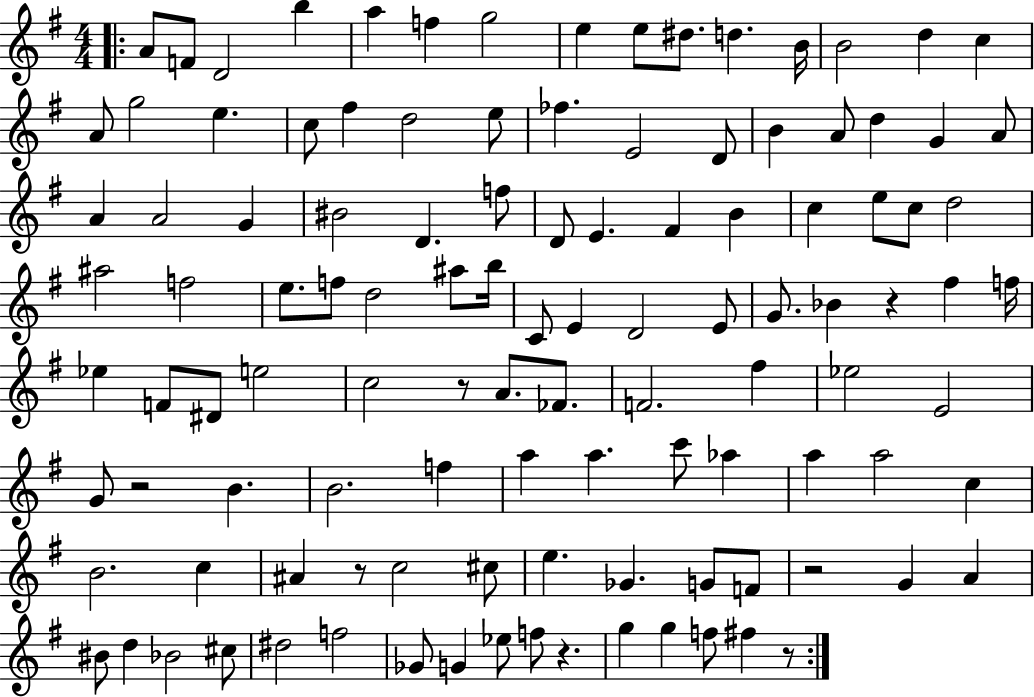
{
  \clef treble
  \numericTimeSignature
  \time 4/4
  \key g \major
  \repeat volta 2 { \bar ".|:" a'8 f'8 d'2 b''4 | a''4 f''4 g''2 | e''4 e''8 dis''8. d''4. b'16 | b'2 d''4 c''4 | \break a'8 g''2 e''4. | c''8 fis''4 d''2 e''8 | fes''4. e'2 d'8 | b'4 a'8 d''4 g'4 a'8 | \break a'4 a'2 g'4 | bis'2 d'4. f''8 | d'8 e'4. fis'4 b'4 | c''4 e''8 c''8 d''2 | \break ais''2 f''2 | e''8. f''8 d''2 ais''8 b''16 | c'8 e'4 d'2 e'8 | g'8. bes'4 r4 fis''4 f''16 | \break ees''4 f'8 dis'8 e''2 | c''2 r8 a'8. fes'8. | f'2. fis''4 | ees''2 e'2 | \break g'8 r2 b'4. | b'2. f''4 | a''4 a''4. c'''8 aes''4 | a''4 a''2 c''4 | \break b'2. c''4 | ais'4 r8 c''2 cis''8 | e''4. ges'4. g'8 f'8 | r2 g'4 a'4 | \break bis'8 d''4 bes'2 cis''8 | dis''2 f''2 | ges'8 g'4 ees''8 f''8 r4. | g''4 g''4 f''8 fis''4 r8 | \break }
}